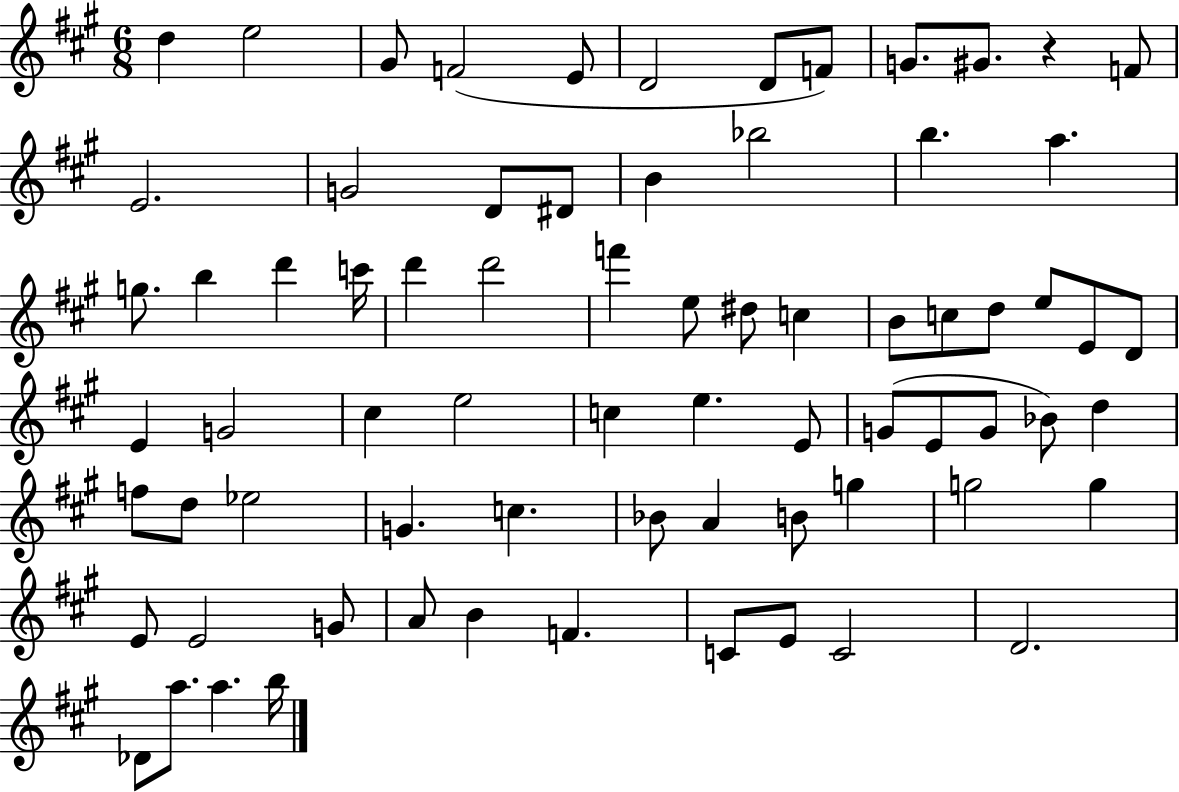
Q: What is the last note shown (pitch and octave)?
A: B5